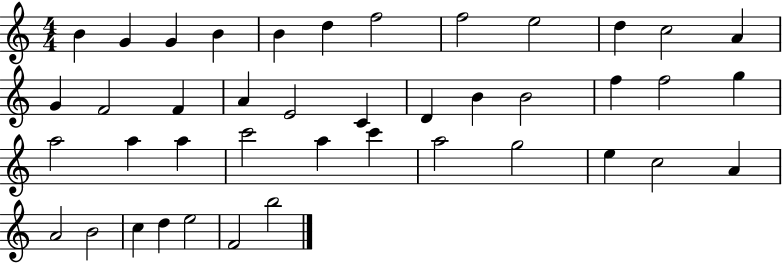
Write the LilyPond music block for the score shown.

{
  \clef treble
  \numericTimeSignature
  \time 4/4
  \key c \major
  b'4 g'4 g'4 b'4 | b'4 d''4 f''2 | f''2 e''2 | d''4 c''2 a'4 | \break g'4 f'2 f'4 | a'4 e'2 c'4 | d'4 b'4 b'2 | f''4 f''2 g''4 | \break a''2 a''4 a''4 | c'''2 a''4 c'''4 | a''2 g''2 | e''4 c''2 a'4 | \break a'2 b'2 | c''4 d''4 e''2 | f'2 b''2 | \bar "|."
}